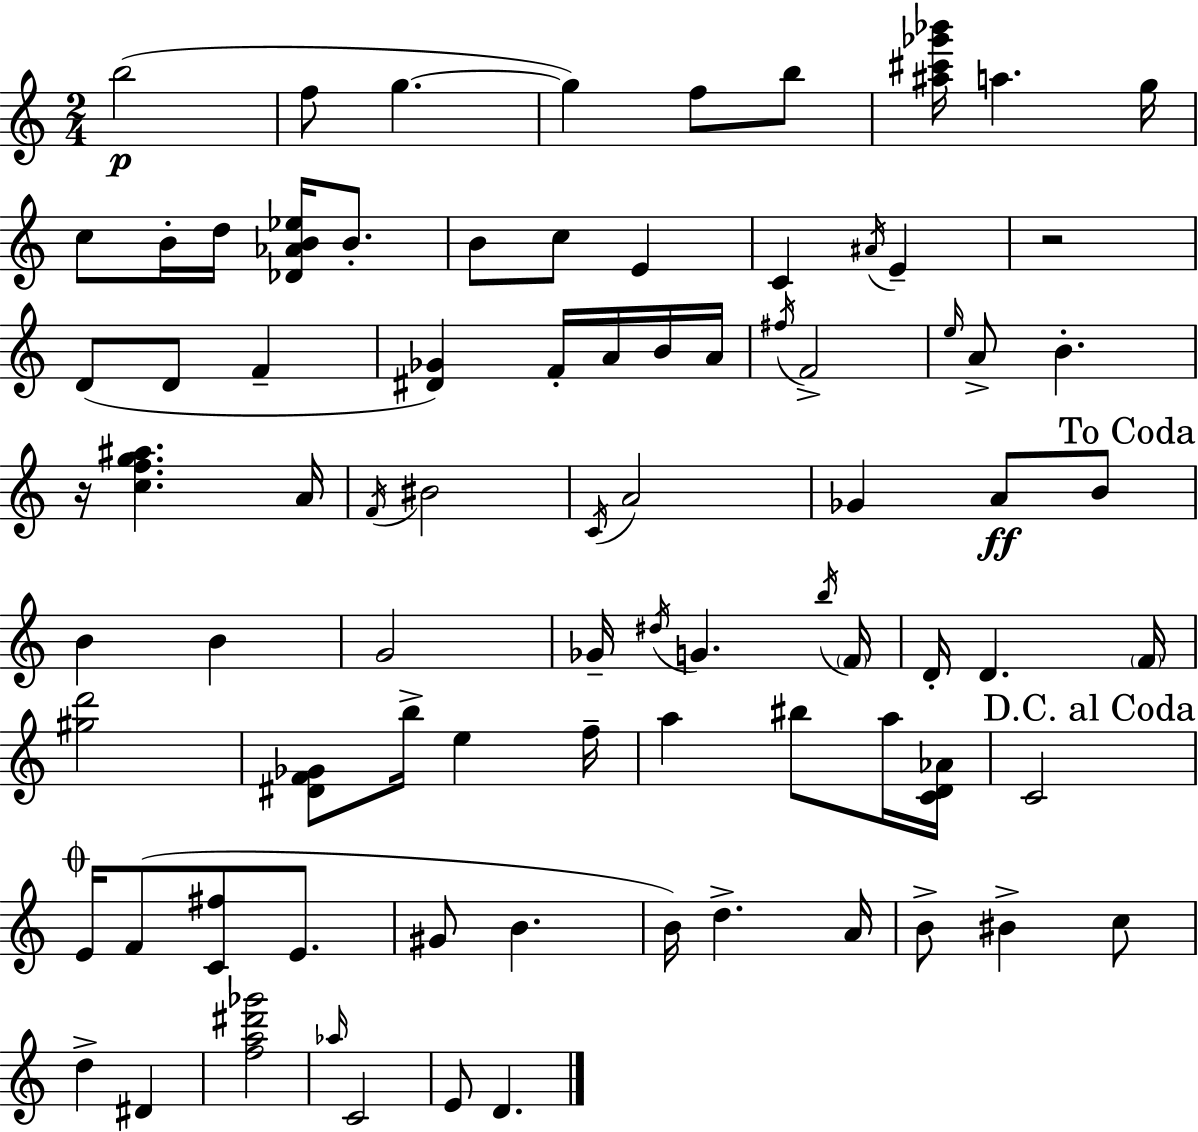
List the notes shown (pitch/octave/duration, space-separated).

B5/h F5/e G5/q. G5/q F5/e B5/e [A#5,C#6,Gb6,Bb6]/s A5/q. G5/s C5/e B4/s D5/s [Db4,Ab4,B4,Eb5]/s B4/e. B4/e C5/e E4/q C4/q {A#4/s} E4/q R/h D4/e D4/e F4/q [D#4,Gb4]/q F4/s A4/s B4/s A4/s {F#5/s} F4/h {E5/s} A4/e B4/q. R/s [C5,F5,G5,A#5]/q. A4/s {F4/s} B#4/h {C4/s} A4/h Gb4/q A4/e B4/e B4/q B4/q G4/h Gb4/s {D#5/s} G4/q. {B5/s} F4/s D4/s D4/q. F4/s [G#5,D6]/h [D#4,F4,Gb4]/e B5/s E5/q F5/s A5/q B#5/e A5/s [C4,D4,Ab4]/s C4/h E4/s F4/e [C4,F#5]/e E4/e. G#4/e B4/q. B4/s D5/q. A4/s B4/e B#4/q C5/e D5/q D#4/q [F5,A5,D#6,Gb6]/h {Ab5/s} C4/h E4/e D4/q.